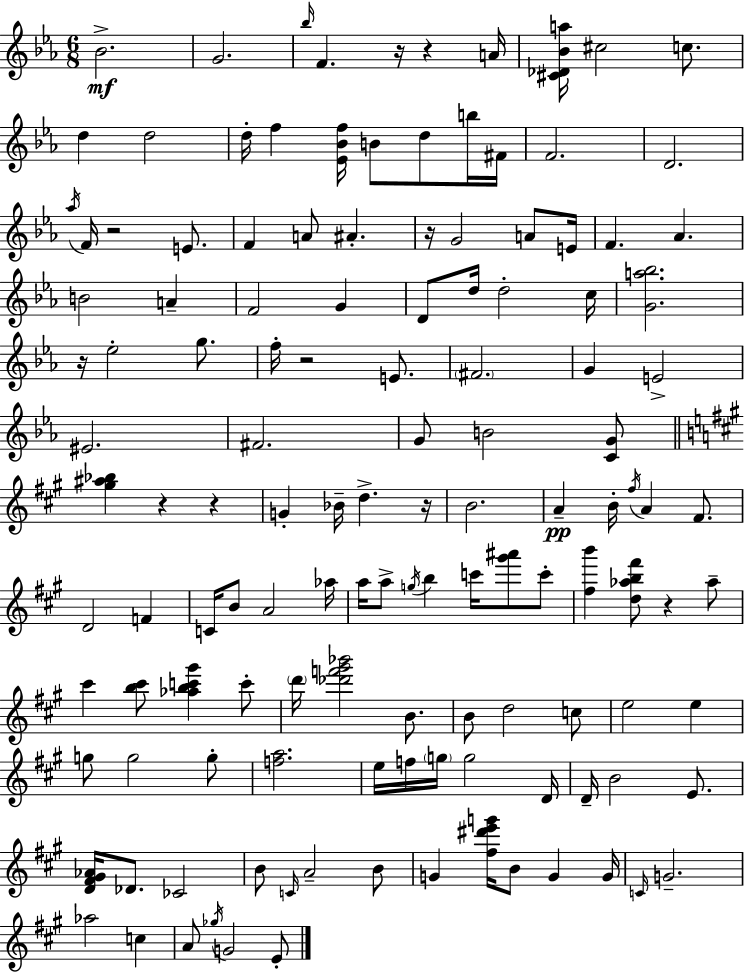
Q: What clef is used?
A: treble